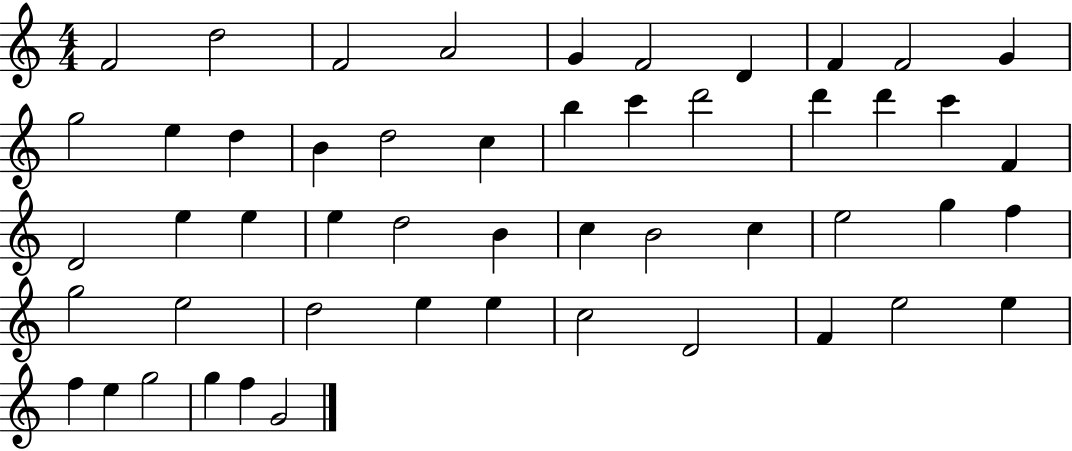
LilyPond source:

{
  \clef treble
  \numericTimeSignature
  \time 4/4
  \key c \major
  f'2 d''2 | f'2 a'2 | g'4 f'2 d'4 | f'4 f'2 g'4 | \break g''2 e''4 d''4 | b'4 d''2 c''4 | b''4 c'''4 d'''2 | d'''4 d'''4 c'''4 f'4 | \break d'2 e''4 e''4 | e''4 d''2 b'4 | c''4 b'2 c''4 | e''2 g''4 f''4 | \break g''2 e''2 | d''2 e''4 e''4 | c''2 d'2 | f'4 e''2 e''4 | \break f''4 e''4 g''2 | g''4 f''4 g'2 | \bar "|."
}